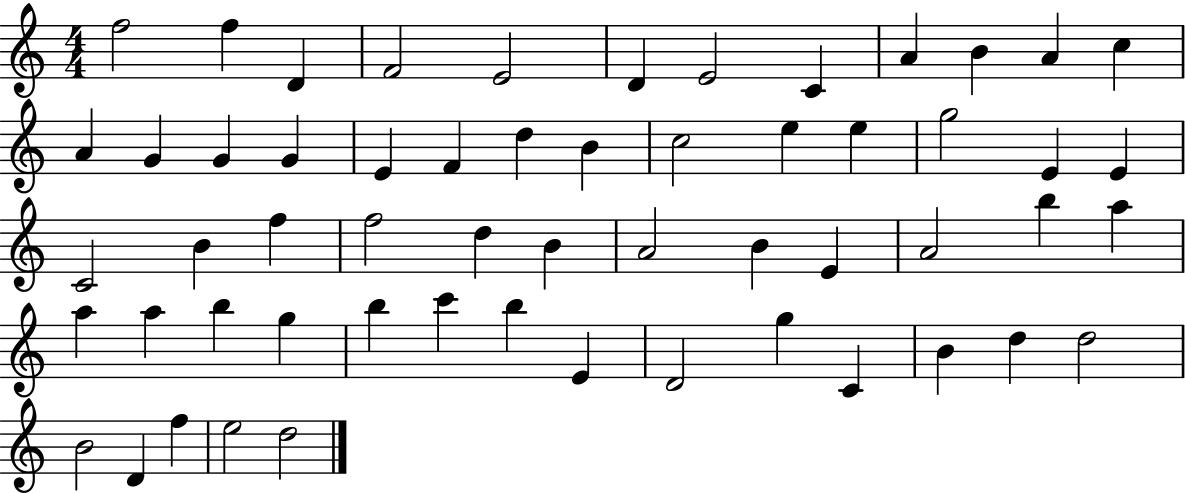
X:1
T:
M:4/4
L:1/8
K:C
f4 f2 D2 | F4 E4 | D2 E4 C2 | A2 B2 A2 c2 |
A2 G2 G2 G2 | E2 F2 d2 B2 | c4 e2 e2 | g4 E2 E2 |
C4 B2 f2 | f4 d2 B2 | A4 B2 E2 | A4 b2 a2 |
a2 a2 b2 g2 | b2 c'2 b2 E2 | D4 g2 C2 | B2 d2 d4 |
B4 D2 f2 | e4 d4 |]